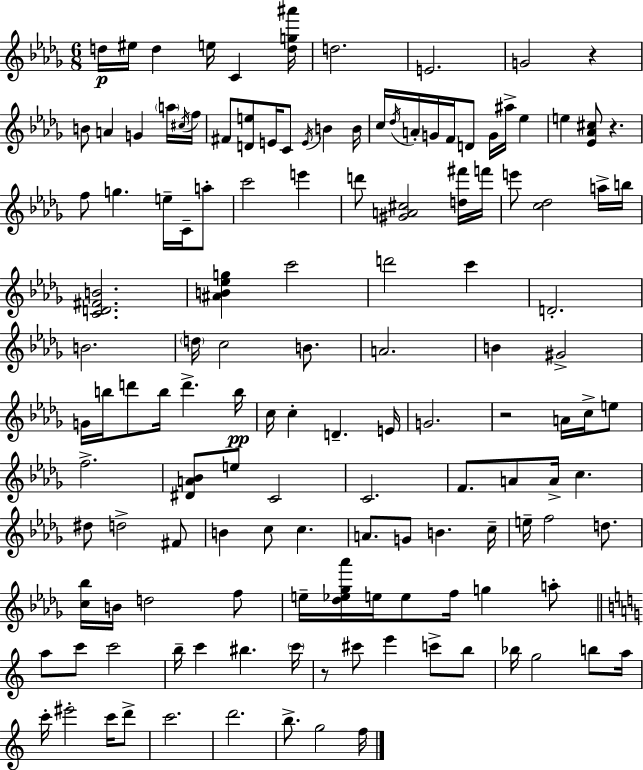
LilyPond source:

{
  \clef treble
  \numericTimeSignature
  \time 6/8
  \key bes \minor
  d''16\p eis''16 d''4 e''16 c'4 <d'' g'' ais'''>16 | d''2. | e'2. | g'2 r4 | \break b'8 a'4 g'4 \parenthesize a''16 \acciaccatura { cis''16 } f''16 | fis'8 <d' e''>8 e'16 c'8 \acciaccatura { e'16 } b'4 b'16 | c''16 \acciaccatura { des''16 } a'16-. g'16 f'16 d'8 g'16 ais''16-> ees''4 | e''4 <ees' aes' cis''>8 r4. | \break f''8 g''4. e''16-- c'16-- a''8-. | c'''2 e'''4 | d'''8 <gis' a' cis''>2 <d'' fis'''>16 f'''16 | e'''8 <c'' des''>2 a''16-> b''16 | \break <c' d' fis' b'>2. | <ais' b' ees'' g''>4 c'''2 | d'''2 c'''4 | d'2.-. | \break b'2. | \parenthesize d''16 c''2 b'8. | a'2. | b'4 gis'2-> | \break g'16 b''16 d'''8 b''16 d'''4.-> b''16\pp | c''16 c''4-. d'4.-- e'16 | g'2. | r2 a'16 c''16-> e''8 | \break f''2.-> | <dis' a' bes'>8 e''8 c'2 | c'2. | f'8. a'8 a'16-> c''4. | \break dis''8 d''2-> fis'8 | b'4 c''8 c''4. | a'8. g'8 b'4. c''16-- | e''16-- f''2 d''8. | \break <c'' bes''>16 b'16 d''2 f''8 | e''16-- <des'' ees'' ges'' aes'''>16 e''16 e''8 f''16 g''4 a''8-. | \bar "||" \break \key c \major a''8 c'''8 c'''2 | b''16-- c'''4 bis''4. \parenthesize c'''16 | r8 cis'''8 e'''4 c'''8-> b''8 | bes''16 g''2 b''8 a''16 | \break c'''16-. eis'''2-. c'''16 d'''8-> | c'''2. | d'''2. | b''8.-> g''2 f''16 | \break \bar "|."
}